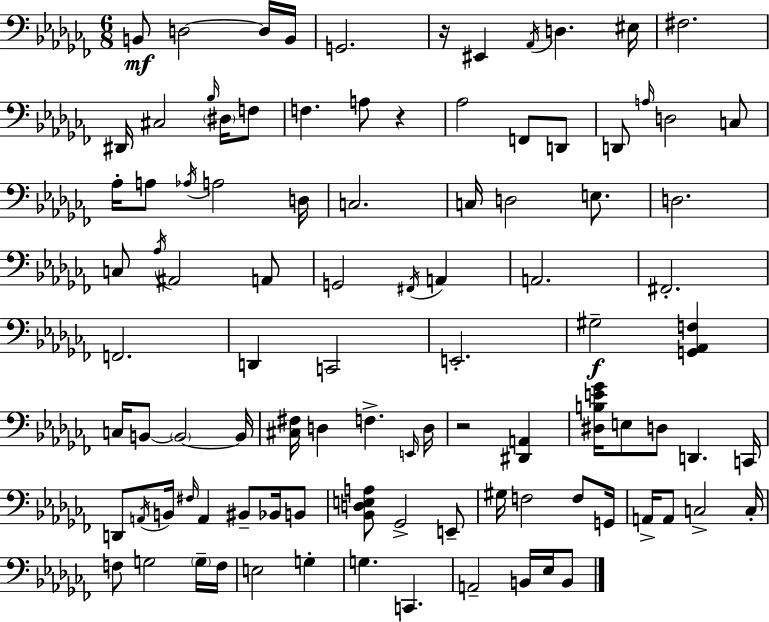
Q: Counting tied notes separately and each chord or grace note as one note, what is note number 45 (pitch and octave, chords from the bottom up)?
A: D2